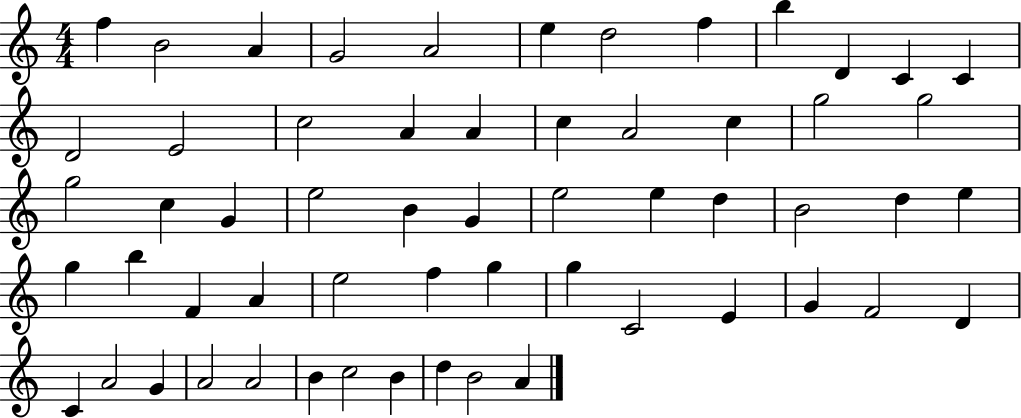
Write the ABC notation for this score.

X:1
T:
M:4/4
L:1/8
K:C
f2 B4 A2 | G4 A4 | e2 d4 f2 | b2 D2 C2 C2 |
D4 E4 | c4 A2 A2 | c2 A4 c2 | g4 g4 |
g4 c2 G2 | e4 B2 G2 | e4 e2 d2 | B4 d2 e2 |
g2 b2 F2 A2 | e4 f2 g2 | g2 C4 E2 | G2 F4 D2 |
C2 A4 G2 | A4 A4 | B2 c4 B2 | d2 B4 A2 |]